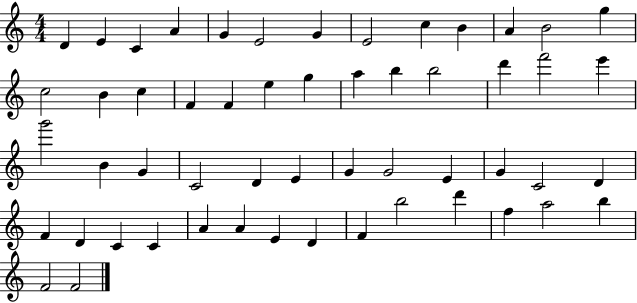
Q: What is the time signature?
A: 4/4